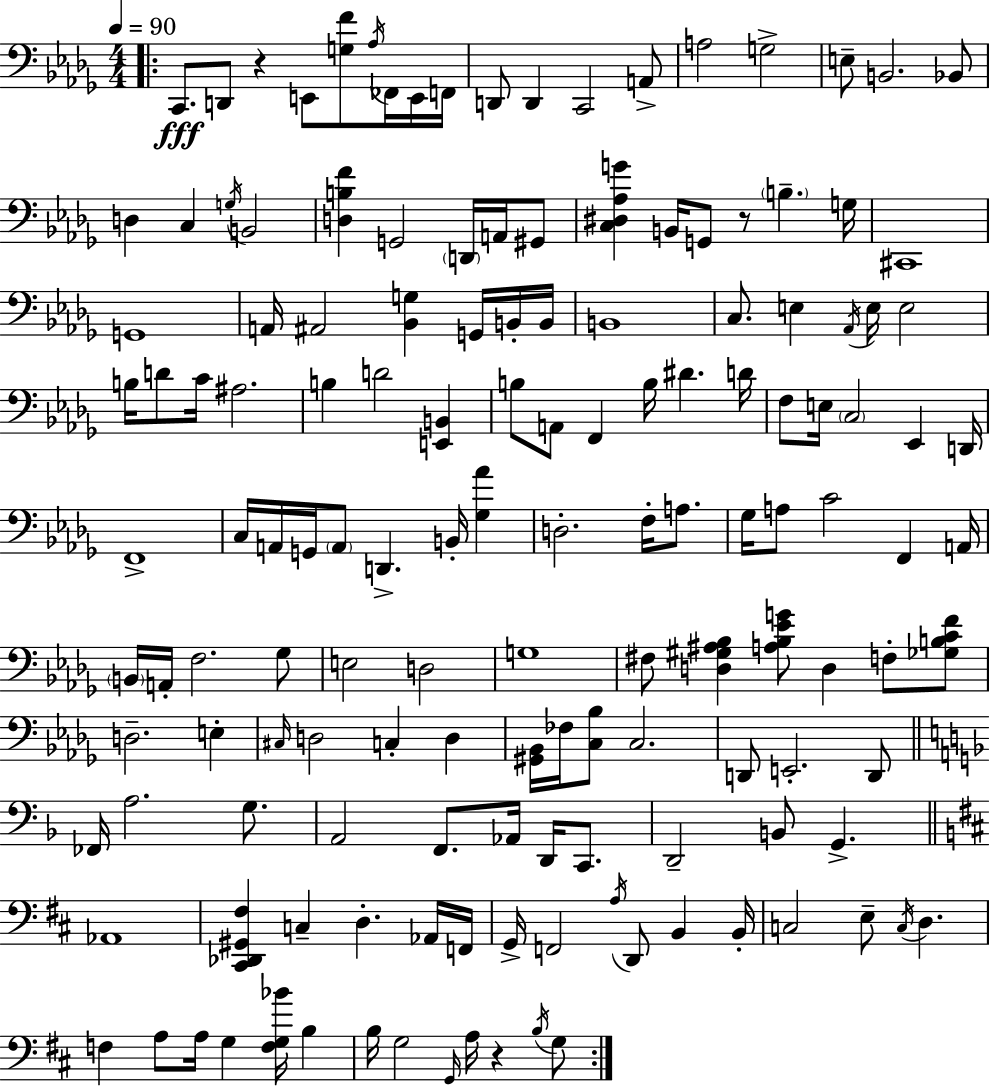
C2/e. D2/e R/q E2/e [G3,F4]/e {Ab3/s} Fb2/s E2/s F2/s D2/e D2/q C2/h A2/e A3/h G3/h E3/e B2/h. Bb2/e D3/q C3/q {G3/s} B2/h [D3,B3,F4]/q G2/h D2/s A2/s G#2/e [C3,D#3,Ab3,G4]/q B2/s G2/e R/e B3/q. G3/s C#2/w G2/w A2/s A#2/h [Bb2,G3]/q G2/s B2/s B2/s B2/w C3/e. E3/q {Ab2/s} E3/s E3/h B3/s D4/e C4/s A#3/h. B3/q D4/h [E2,B2]/q B3/e A2/e F2/q B3/s D#4/q. D4/s F3/e E3/s C3/h Eb2/q D2/s F2/w C3/s A2/s G2/s A2/e D2/q. B2/s [Gb3,Ab4]/q D3/h. F3/s A3/e. Gb3/s A3/e C4/h F2/q A2/s B2/s A2/s F3/h. Gb3/e E3/h D3/h G3/w F#3/e [D3,G#3,A#3,Bb3]/q [A3,Bb3,Eb4,G4]/e D3/q F3/e [Gb3,B3,C4,F4]/e D3/h. E3/q {C#3/s} D3/h C3/q D3/q [G#2,Bb2]/s Fb3/s [C3,Bb3]/e C3/h. D2/e E2/h. D2/e Fb2/s A3/h. G3/e. A2/h F2/e. Ab2/s D2/s C2/e. D2/h B2/e G2/q. Ab2/w [C#2,Db2,G#2,F#3]/q C3/q D3/q. Ab2/s F2/s G2/s F2/h {A3/s} D2/e B2/q B2/s C3/h E3/e {C3/s} D3/q. F3/q A3/e A3/s G3/q [F3,G3,Bb4]/s B3/q B3/s G3/h {G2/s} A3/s R/q {B3/s} G3/e